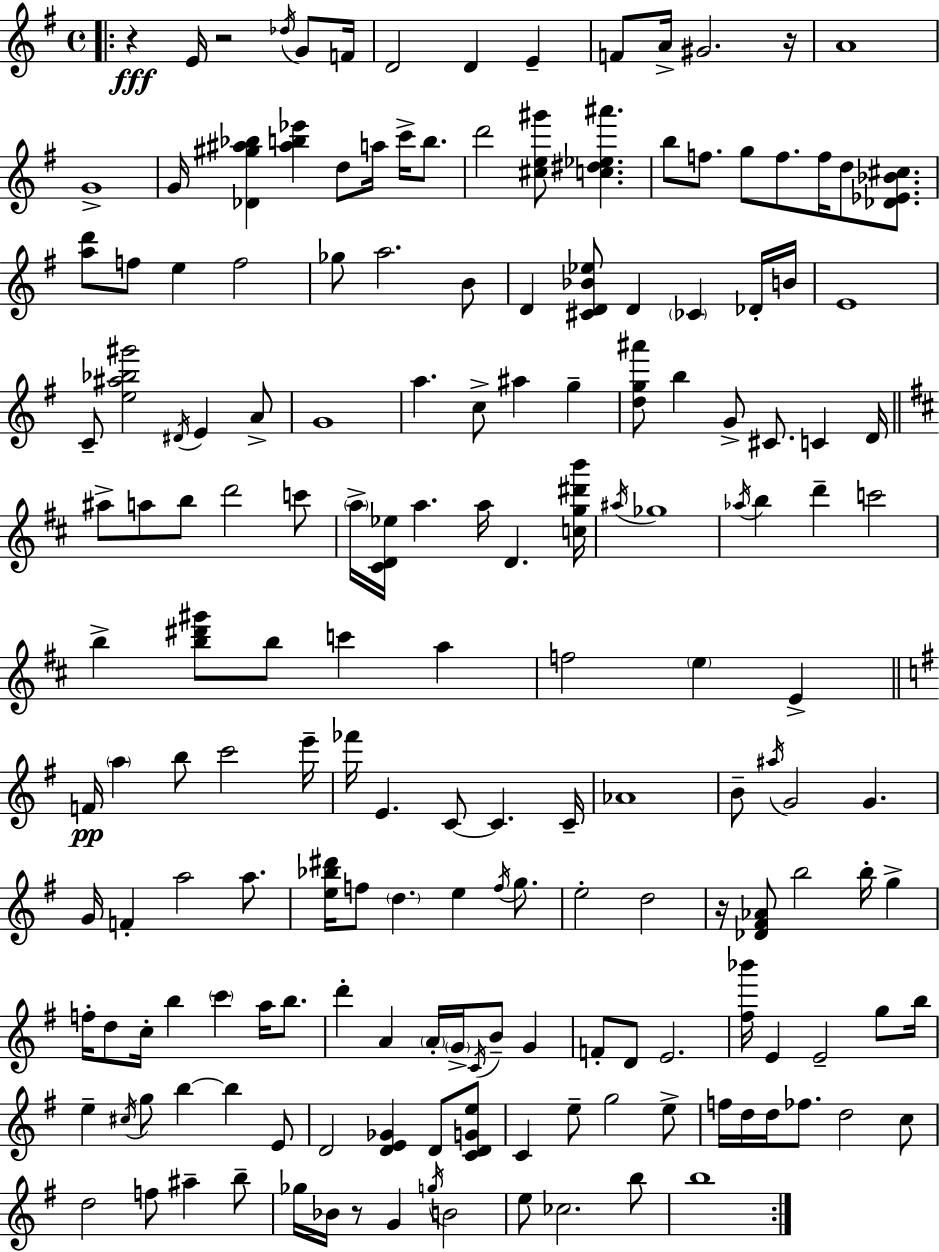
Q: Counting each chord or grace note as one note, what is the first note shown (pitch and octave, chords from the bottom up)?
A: E4